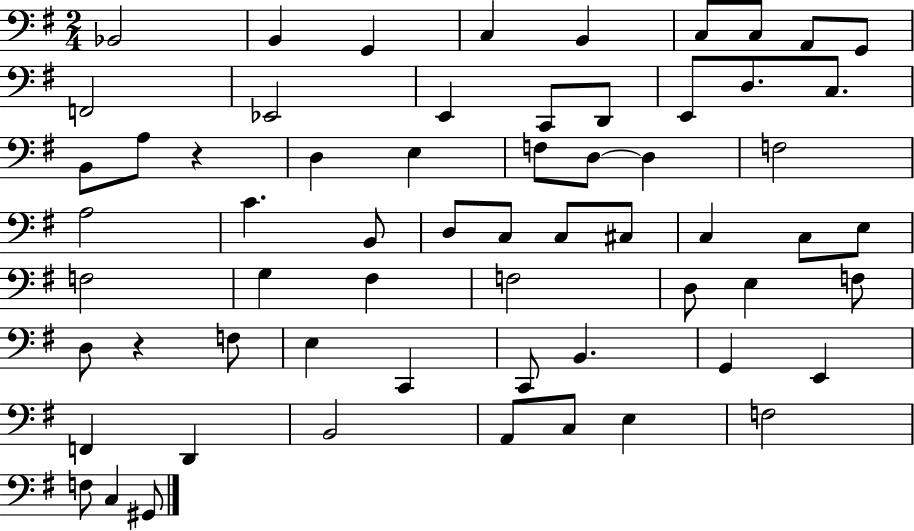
Bb2/h B2/q G2/q C3/q B2/q C3/e C3/e A2/e G2/e F2/h Eb2/h E2/q C2/e D2/e E2/e D3/e. C3/e. B2/e A3/e R/q D3/q E3/q F3/e D3/e D3/q F3/h A3/h C4/q. B2/e D3/e C3/e C3/e C#3/e C3/q C3/e E3/e F3/h G3/q F#3/q F3/h D3/e E3/q F3/e D3/e R/q F3/e E3/q C2/q C2/e B2/q. G2/q E2/q F2/q D2/q B2/h A2/e C3/e E3/q F3/h F3/e C3/q G#2/e